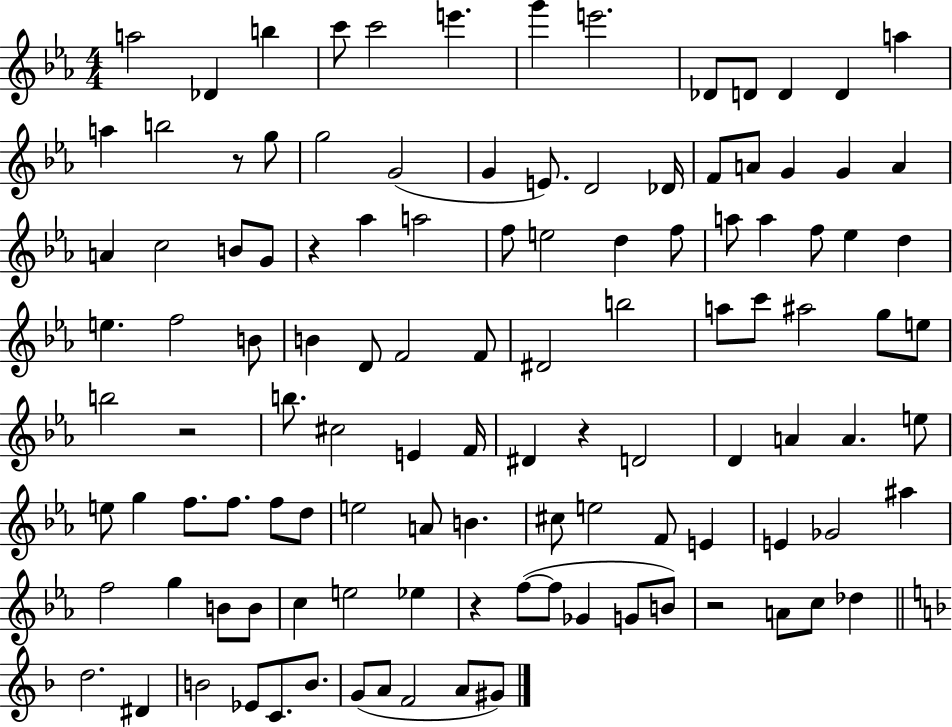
X:1
T:
M:4/4
L:1/8
K:Eb
=a4 _D2 =b2 | c' c'4 =e'3 | g'2 =e'6 | _D =D =D2 =D2 =a2 |
=a2 =b4 z g | g4 (G4 | G2 =E3/2) D4 _D/2 | F =A G2 G2 =A2 |
=A2 c4 =B G | z2 a2 =a4 | f =e4 d2 f | =a =a2 f e2 d2 |
=e3 f4 =B | =B2 D F4 F | ^D4 =b4 | =a c' ^a4 g =e |
=b4 z4 | =b3/2 ^c4 =E2 F/2 | ^D2 z2 =D4 | D2 =A2 =A3 =e |
=e g2 f3/2 f3/2 f d | =e4 =A =B3 | ^c =e4 F =E2 | =E2 _G4 ^a2 |
f4 g2 =B =B | c2 =e4 _e2 | z2 (f- f _G2 =G =B) | z4 =A c _d2 ||
K:F
d6 ^D2 | =B4 _E C3/2 =B3/2 | (G A F4 A ^G) |]